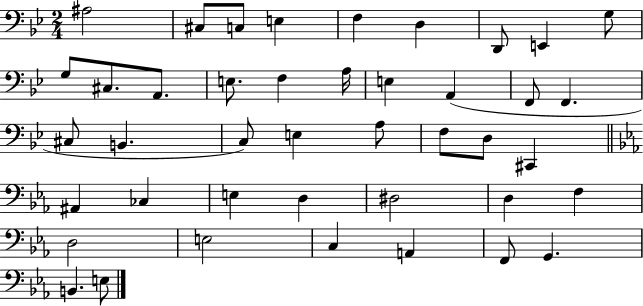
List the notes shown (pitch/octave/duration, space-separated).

A#3/h C#3/e C3/e E3/q F3/q D3/q D2/e E2/q G3/e G3/e C#3/e. A2/e. E3/e. F3/q A3/s E3/q A2/q F2/e F2/q. C#3/e B2/q. C3/e E3/q A3/e F3/e D3/e C#2/q A#2/q Cb3/q E3/q D3/q D#3/h D3/q F3/q D3/h E3/h C3/q A2/q F2/e G2/q. B2/q. E3/e